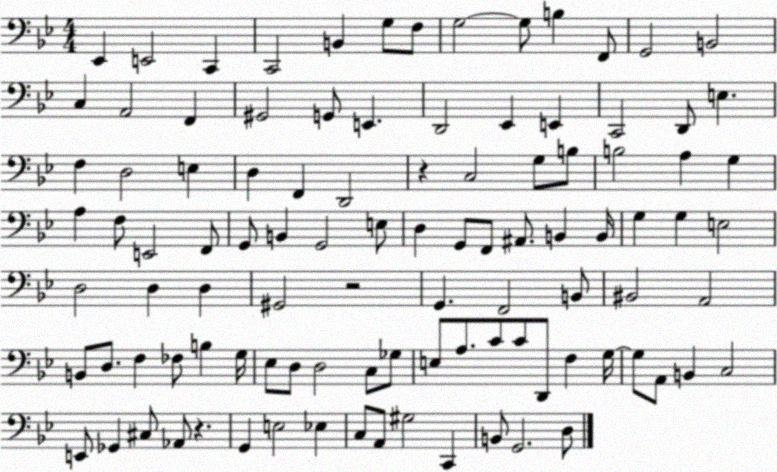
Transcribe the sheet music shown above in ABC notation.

X:1
T:
M:4/4
L:1/8
K:Bb clef=bass
E,,2 =E,,4 C,,2 | C,,4 =B,,2 G, F, | G,4- G, =B,2 F,, | G,,4 =B,,4 |
C,2 A,,4 F,,2 | ^G,,4 =G,, =E,,3 | D,,4 E,,2 =E,,2 | C,,4 D,, =E,3 |
F,2 D,4 =E,2 | D,2 F,,2 D,,4 | z2 C,4 G, =B, | =B,4 A,2 G,2 |
A,2 F, =E,,4 F,, | G,, =B,,2 G,,4 =E, | D,2 G,, F,, ^A,,3/2 =B,,2 =B,,/2 | G,2 G,2 =E,4 |
D,4 D,2 D,2 | ^G,,4 z4 | G,,3 F,,4 =B,, | ^B,,4 A,,4 |
=B,, D,3/2 F,2 _F, =B,2 G,/2 | E, D, D,4 C, _G, | =E, A,3/2 C C D,, F,2 G,/2- | G, A,, =B,,2 C,4 |
=E,, _G,,2 ^C, _A,, z3 | G,,2 =E,4 _E,2 | C, A,, ^G,4 C,,2 | =B,, G,,6 D, |]